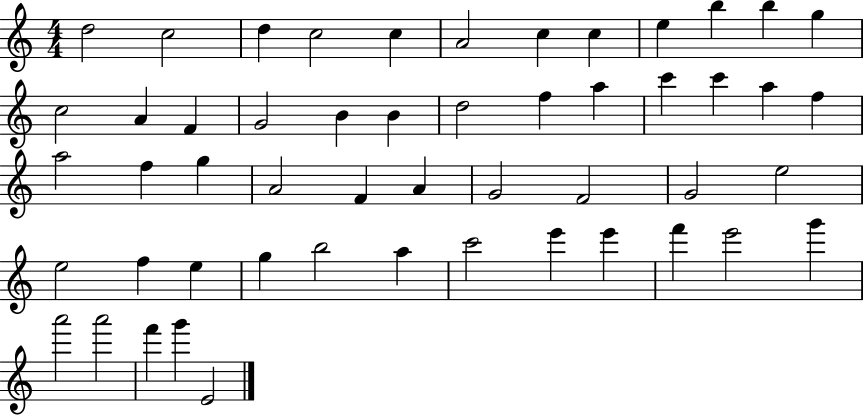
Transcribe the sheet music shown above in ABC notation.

X:1
T:
M:4/4
L:1/8
K:C
d4 c4 | d2 c4 c2 | A4 c2 c2 | e2 b2 b2 g2 |
c4 A2 F2 | G4 B2 B2 | d4 f2 a2 | c'2 c'2 a2 f2 |
a4 f2 g2 | A4 F2 A2 | G4 F4 | G4 e4 |
e4 f2 e2 | g2 b4 a2 | c'4 e'2 e'2 | f'2 e'4 g'2 |
a'4 a'4 | f'2 g'2 E4 |]